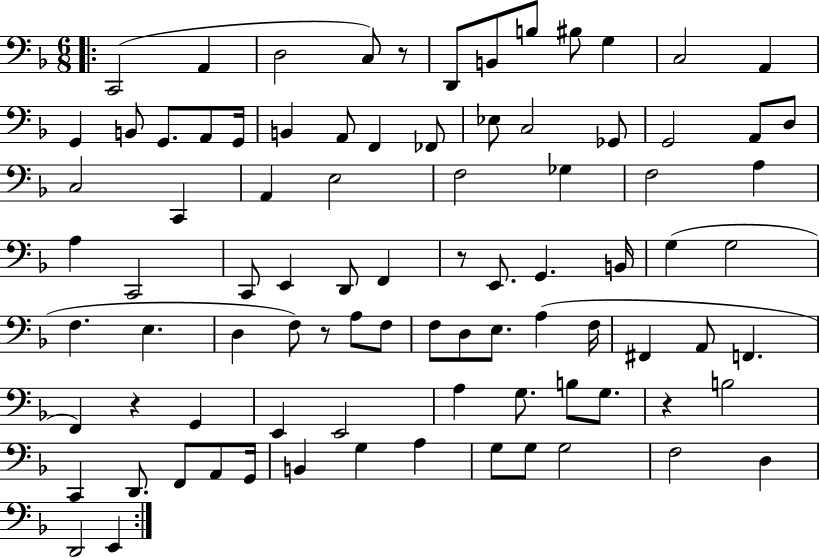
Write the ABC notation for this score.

X:1
T:
M:6/8
L:1/8
K:F clef=bass
|: (C,,4 A,,2 | D,4 C,) z | D,, =B,, =B, ^B, G,2 | C,4 A,,2 |
G,,2 =B,, G,,3/2 A,, G,,/2 | =B,,2 A,, F,,2 _F,, | _E, C,4 _G,, | G,,4 A,, D, |
C,4 C,,2 | A,,2 E,4 | F,4 _G,2 | F,4 A,2 |
A,2 C,,4 | C,, E,,2 D,, F,,2 | z E,,3/2 G,,3 =B,,/2 | (G,2 G,4 |
F,3 E,3 | D,2 F,) z A, F, | F, D, E,3/2 (A,2 F,/2 | ^F,,2 A,, =F,,3 |
F,,2) z2 G,,2 | E,,2 E,,4 | A,2 G,3/2 =B, G,3/2 | z2 =B,4 |
C,,2 D,,3/2 F,, A,, G,,/2 | =B,,2 G,2 A,2 | G, G, G,4 | F,4 D,2 |
D,,4 E,,2 :|